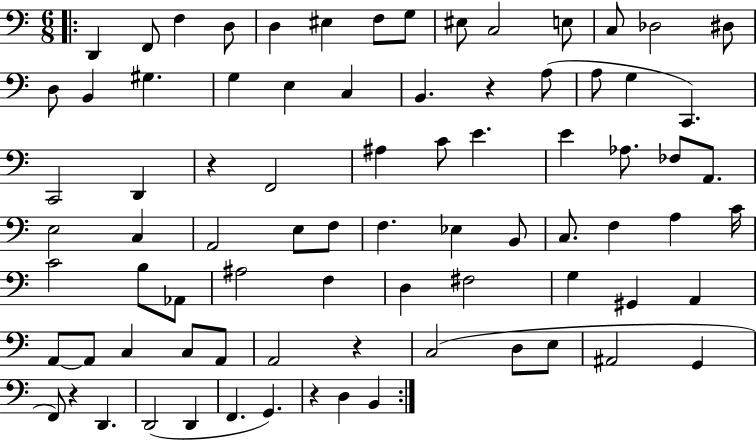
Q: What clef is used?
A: bass